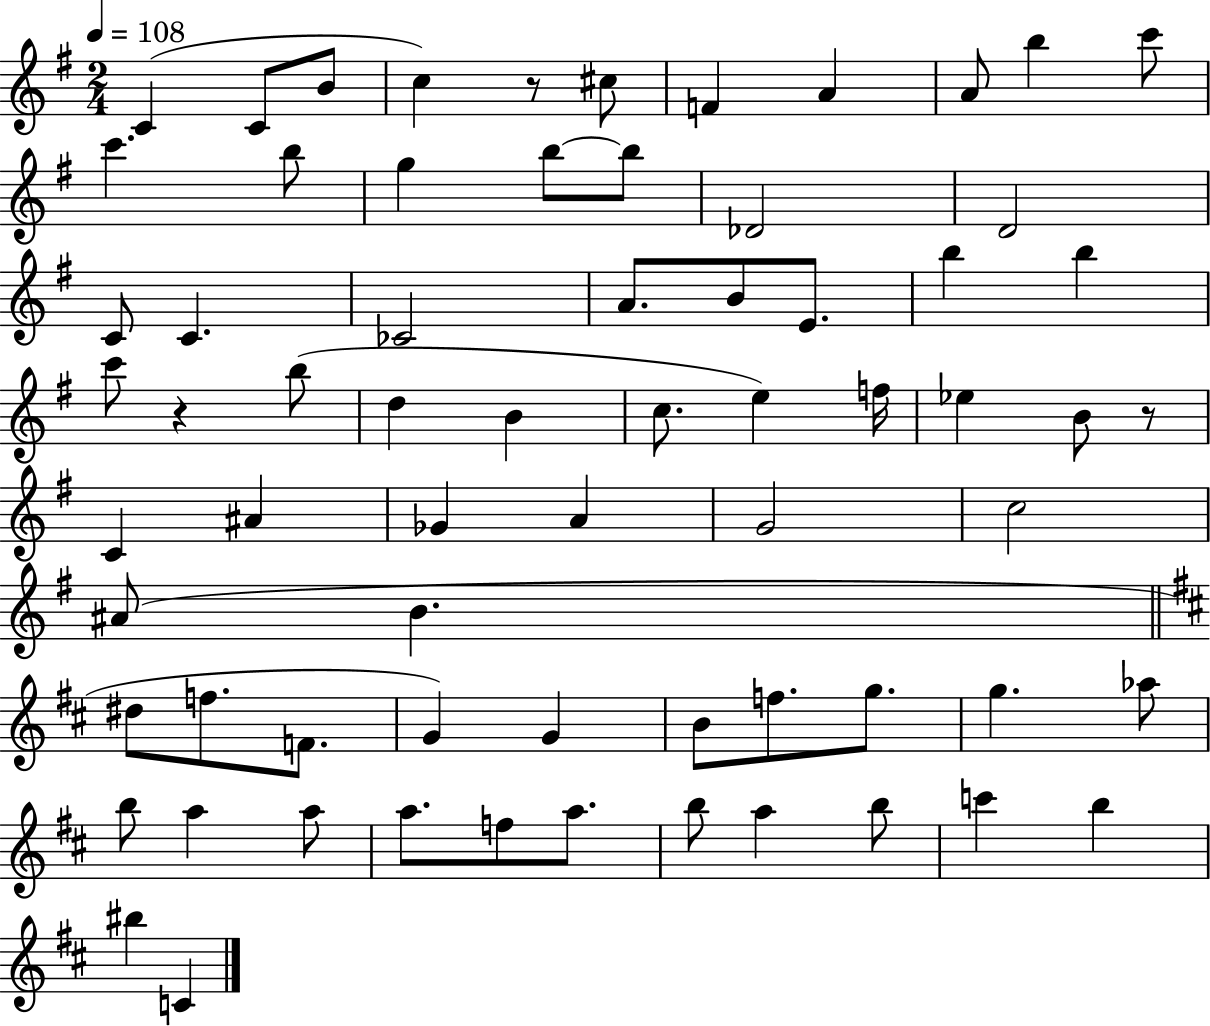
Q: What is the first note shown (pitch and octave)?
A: C4